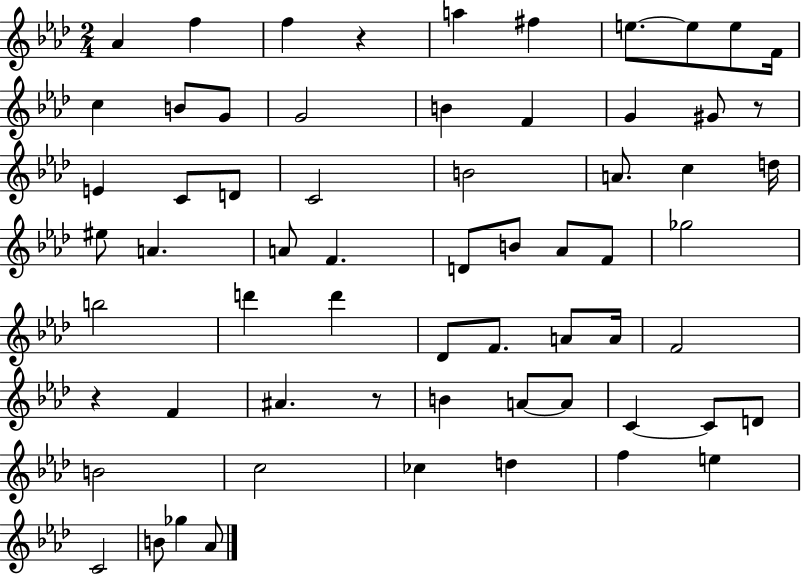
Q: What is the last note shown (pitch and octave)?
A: Ab4